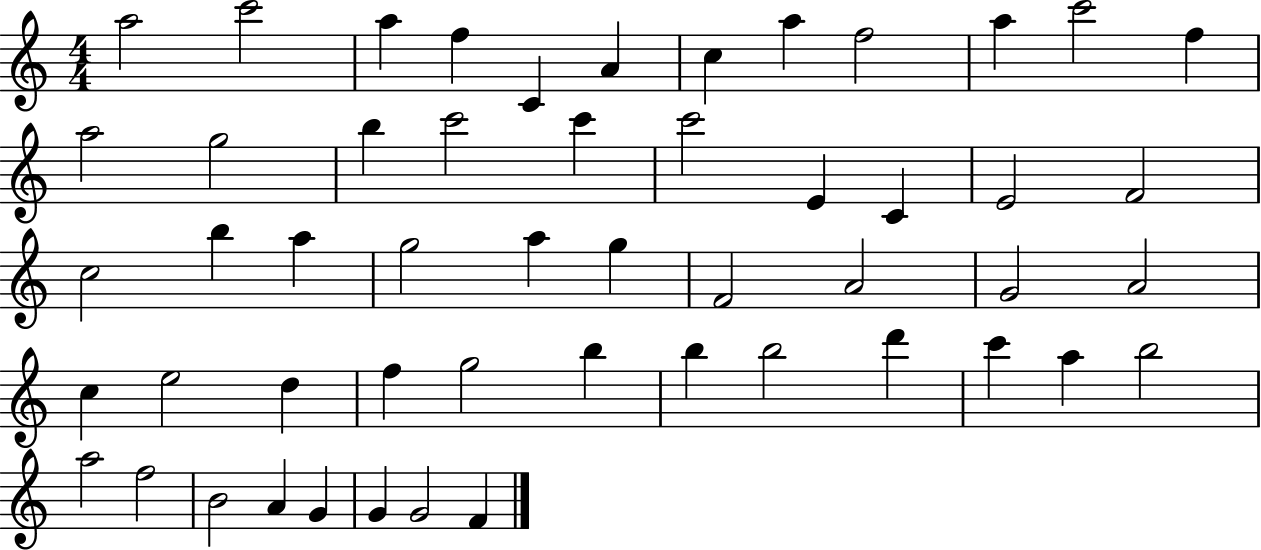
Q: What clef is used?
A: treble